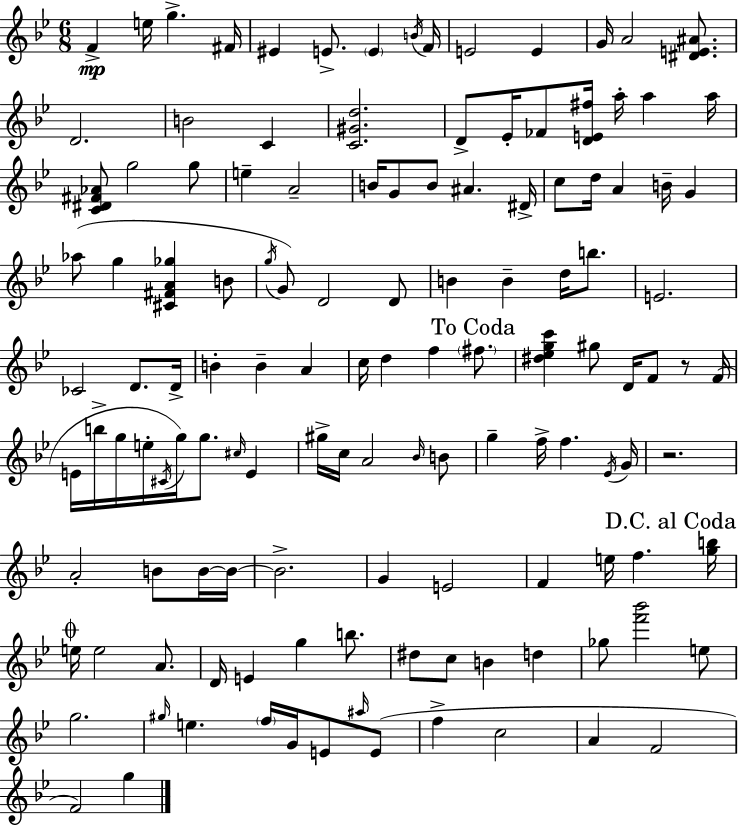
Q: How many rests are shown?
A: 2